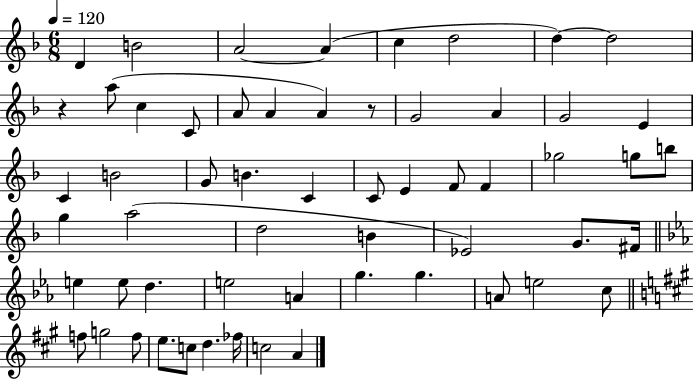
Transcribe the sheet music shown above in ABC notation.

X:1
T:
M:6/8
L:1/8
Q:1/4=120
K:F
D2 =B4 | A4- (A2 | c2 d4 | d2-) d4 |
z2 (a c2 C | A A2 A2) z | G4 A2 | G4 E2 |
C2 =B4 | G =B3 C2 | C E2 F F2 | _g4 =g =b |
g2 (a4 | d4 =B2 | _E4) G3/2 ^F/2 ||
K:Cm
=e2 =e d3 | =e4 =A2 | g3 g3 | =A =e4 c ||
K:A
=f =g4 =f | e3/2 =c d3 _f/2 | =c4 A2 |]